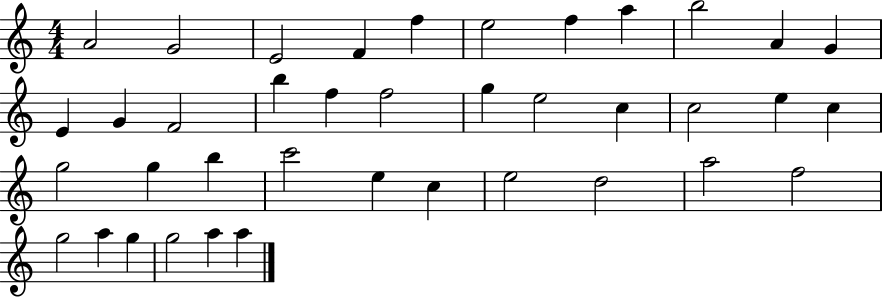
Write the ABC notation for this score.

X:1
T:
M:4/4
L:1/8
K:C
A4 G4 | E4 F2 f2 | e4 f2 a2 | b4 A2 G2 |
E2 G2 F4 | b2 f2 f4 | g2 e4 c2 | c4 e2 c2 |
g4 g2 b2 | c'4 e2 c2 | e4 d4 | a4 f4 |
g4 a2 g2 | g4 a2 a2 |]